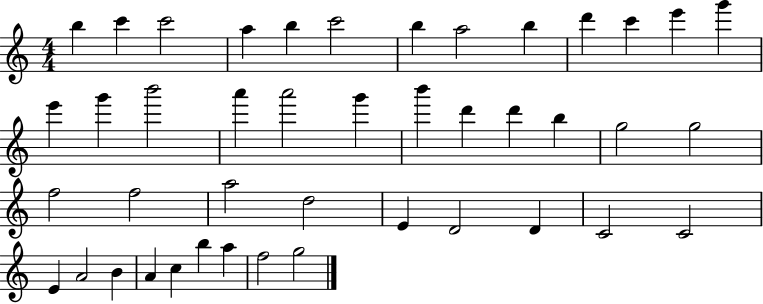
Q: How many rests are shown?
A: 0